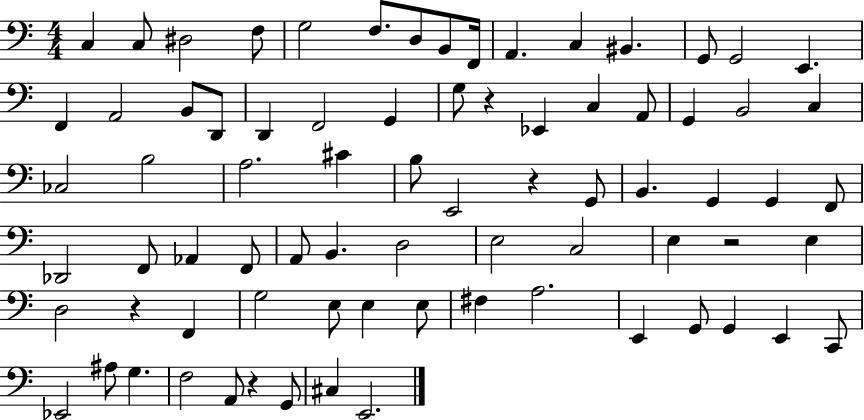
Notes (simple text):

C3/q C3/e D#3/h F3/e G3/h F3/e. D3/e B2/e F2/s A2/q. C3/q B#2/q. G2/e G2/h E2/q. F2/q A2/h B2/e D2/e D2/q F2/h G2/q G3/e R/q Eb2/q C3/q A2/e G2/q B2/h C3/q Cb3/h B3/h A3/h. C#4/q B3/e E2/h R/q G2/e B2/q. G2/q G2/q F2/e Db2/h F2/e Ab2/q F2/e A2/e B2/q. D3/h E3/h C3/h E3/q R/h E3/q D3/h R/q F2/q G3/h E3/e E3/q E3/e F#3/q A3/h. E2/q G2/e G2/q E2/q C2/e Eb2/h A#3/e G3/q. F3/h A2/e R/q G2/e C#3/q E2/h.